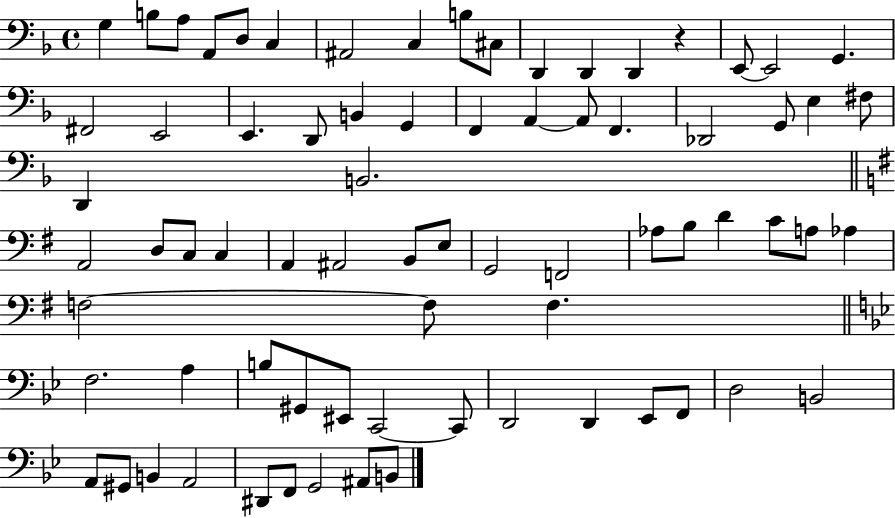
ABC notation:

X:1
T:
M:C
L:1/8
K:F clef=bass
G,2 =B, A, A,, D, C,2 | ^A,,4 C,2 =B, ^C, | D,,2 D,,2 D,,2 z2 | E,,- E,,4 G,,3 |
^F,,4 E,,4 | E,,3 D,, =B,,2 G,,2 | F,,2 A,,2- A,, F,,3 | _D,,4 G,, E,2 ^F, |
D,,2 =B,,6 ||
K:G clef=bass
A,,4 D, C, C,2 | A,,2 ^A,,4 B,, E, | G,,4 =F,,4 | _A, B, D2 C =A, _A,2 |
=F,4- =F, =F,3 ||
K:Bb clef=bass
F,6 A,2 | =B, ^G,, ^E,, C,,4- C,, | D,,4 D,,2 E,, F,, | D,4 =B,,4 |
A,, ^G,, =B,,2 A,,4 | ^D,, F,, G,,4 ^A,, =B,, |]